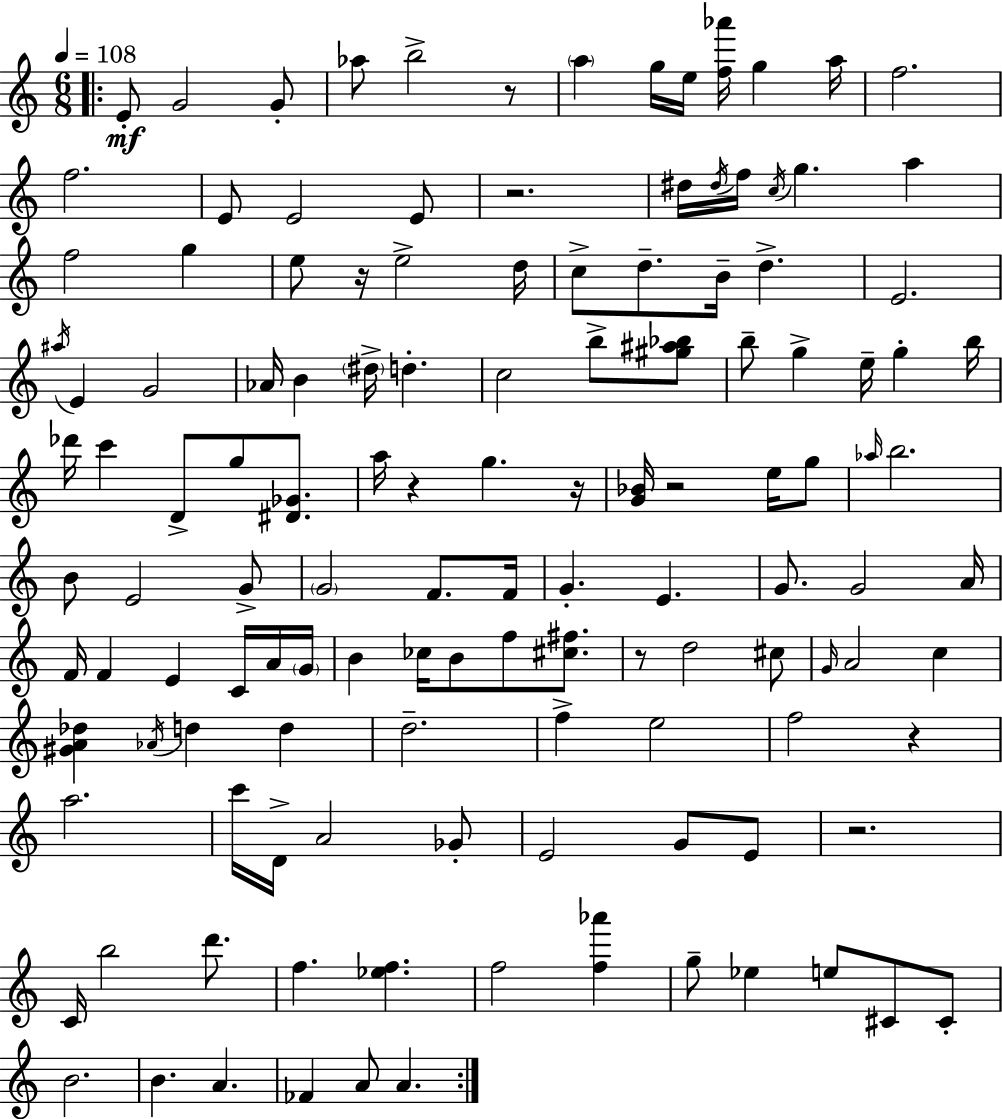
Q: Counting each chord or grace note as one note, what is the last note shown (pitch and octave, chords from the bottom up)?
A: A4